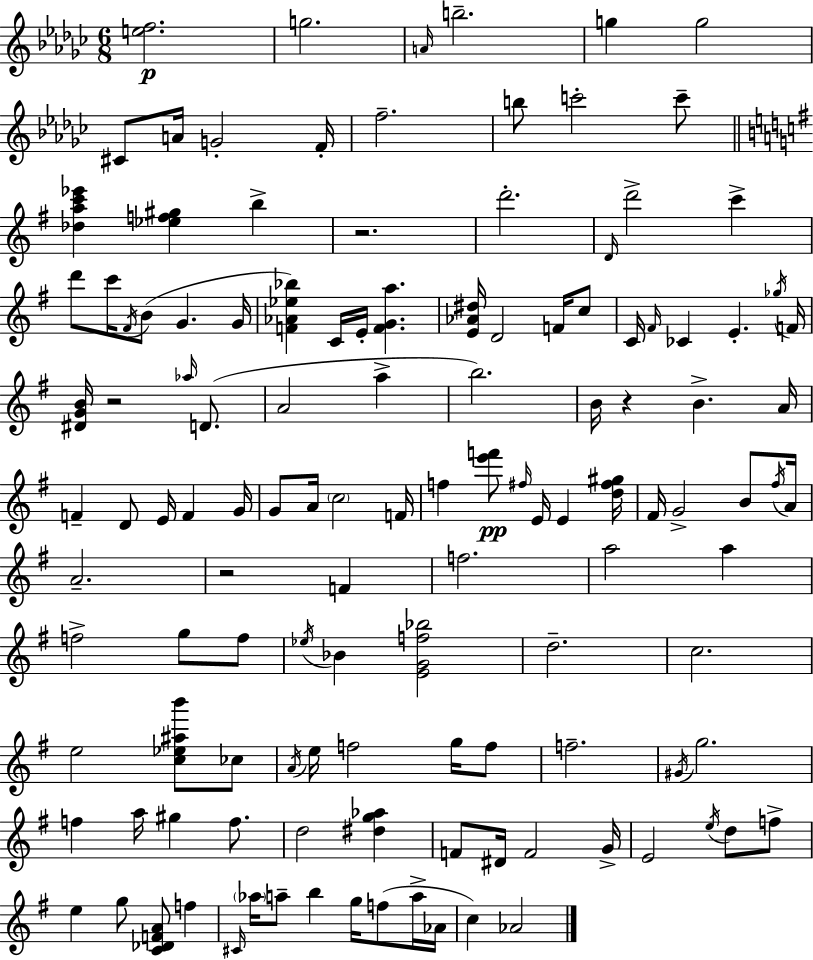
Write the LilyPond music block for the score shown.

{
  \clef treble
  \numericTimeSignature
  \time 6/8
  \key ees \minor
  <e'' f''>2.\p | g''2. | \grace { a'16 } b''2.-- | g''4 g''2 | \break cis'8 a'16 g'2-. f'16-. | f''2.-- | b''8 c'''2-. c'''8-- | \bar "||" \break \key g \major <des'' a'' c''' ees'''>4 <ees'' f'' gis''>4 b''4-> | r2. | d'''2.-. | \grace { d'16 } d'''2-> c'''4-> | \break d'''8 c'''16 \acciaccatura { fis'16 }( b'8 g'4. g'16 | <f' aes' ees'' bes''>4) c'16 e'16-. <f' g' a''>4. | <e' aes' dis''>16 d'2 f'16 c''8 | c'16 \grace { fis'16 } ces'4 e'4.-. \acciaccatura { ges''16 } f'16 | \break <dis' g' b'>16 r2 \grace { aes''16 } d'8.( | a'2 a''4-> | b''2.) | b'16 r4 b'4.-> a'16 | \break f'4-- d'8 e'16 f'4 g'16 | g'8 a'16 \parenthesize c''2 f'16 | f''4 <e''' f'''>8\pp \grace { fis''16 } e'16 e'4 <d'' fis'' gis''>16 | fis'16 g'2-> b'8 \acciaccatura { fis''16 } a'16 | \break a'2.-- | r2 f'4 | f''2. | a''2 a''4 | \break f''2-> g''8 f''8 | \acciaccatura { ees''16 } bes'4 <e' g' f'' bes''>2 | d''2.-- | c''2. | \break e''2 <c'' ees'' ais'' b'''>8 ces''8 | \acciaccatura { a'16 } e''16 f''2 g''16 f''8 | f''2.-- | \acciaccatura { gis'16 } g''2. | \break f''4 a''16 gis''4 f''8. | d''2 <dis'' g'' aes''>4 | f'8 dis'16 f'2 g'16-> | e'2 \acciaccatura { e''16 } d''8 f''8-> | \break e''4 g''8 <c' des' f' a'>8 f''4 | \grace { cis'16 } \parenthesize aes''16 a''8-- b''4 g''16 f''8( a''16-> aes'16 | c''4) aes'2 | \bar "|."
}